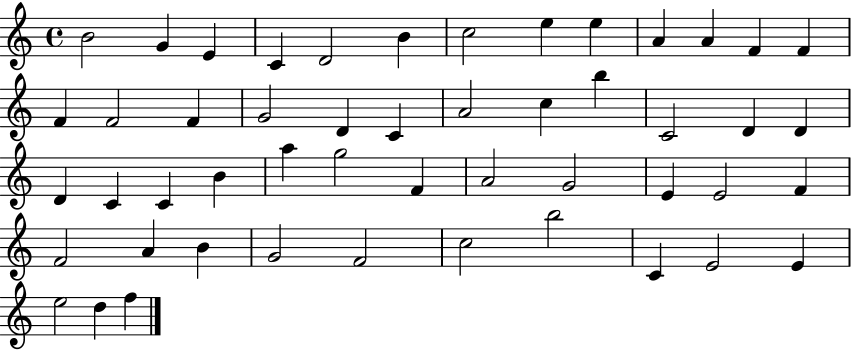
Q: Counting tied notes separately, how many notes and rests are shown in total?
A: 50